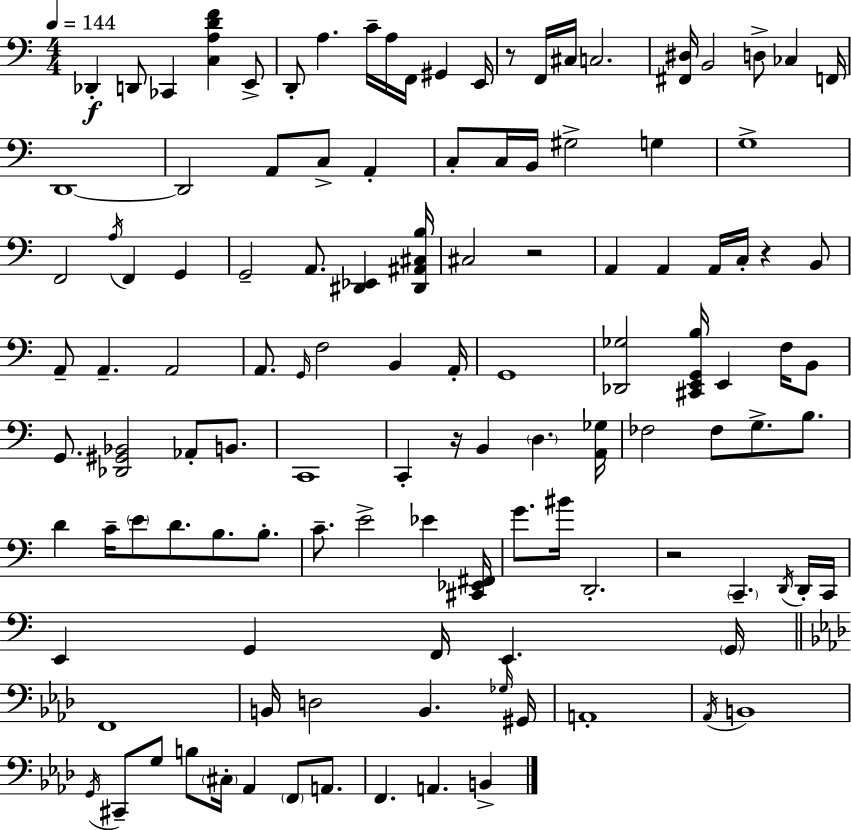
Db2/q D2/e Cb2/q [C3,A3,D4,F4]/q E2/e D2/e A3/q. C4/s A3/s F2/s G#2/q E2/s R/e F2/s C#3/s C3/h. [F#2,D#3]/s B2/h D3/e Cb3/q F2/s D2/w D2/h A2/e C3/e A2/q C3/e C3/s B2/s G#3/h G3/q G3/w F2/h {A3/s} F2/q G2/q G2/h A2/e. [D#2,Eb2]/q [D#2,A#2,C#3,B3]/s C#3/h R/h A2/q A2/q A2/s C3/s R/q B2/e A2/e A2/q. A2/h A2/e. {G2/s} F3/h B2/q A2/s G2/w [Db2,Gb3]/h [C#2,E2,G2,B3]/s E2/q F3/s B2/e G2/e. [Db2,G#2,Bb2]/h Ab2/e B2/e. C2/w C2/q R/s B2/q D3/q. [A2,Gb3]/s Fb3/h Fb3/e G3/e. B3/e. D4/q C4/s E4/e D4/e. B3/e. B3/e. C4/e. E4/h Eb4/q [C#2,Eb2,F#2]/s G4/e. B#4/s D2/h. R/h C2/q. {D2/s} D2/s C2/s E2/q G2/q F2/s E2/q. G2/s F2/w B2/s D3/h B2/q. {Gb3/s} G#2/s A2/w {Ab2/s} B2/w {G2/s} C#2/e G3/e B3/e C#3/s Ab2/q F2/e A2/e. F2/q. A2/q. B2/q